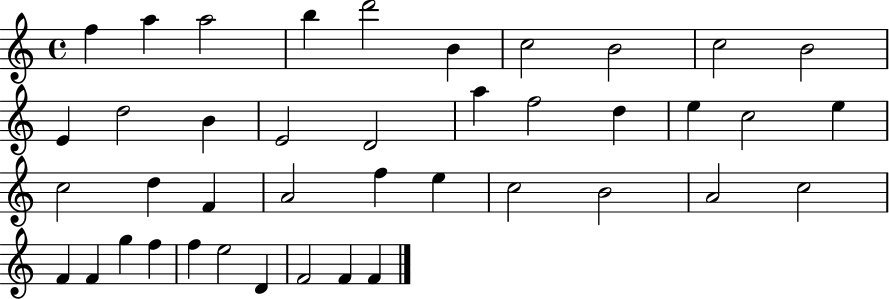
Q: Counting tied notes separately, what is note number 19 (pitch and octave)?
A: E5